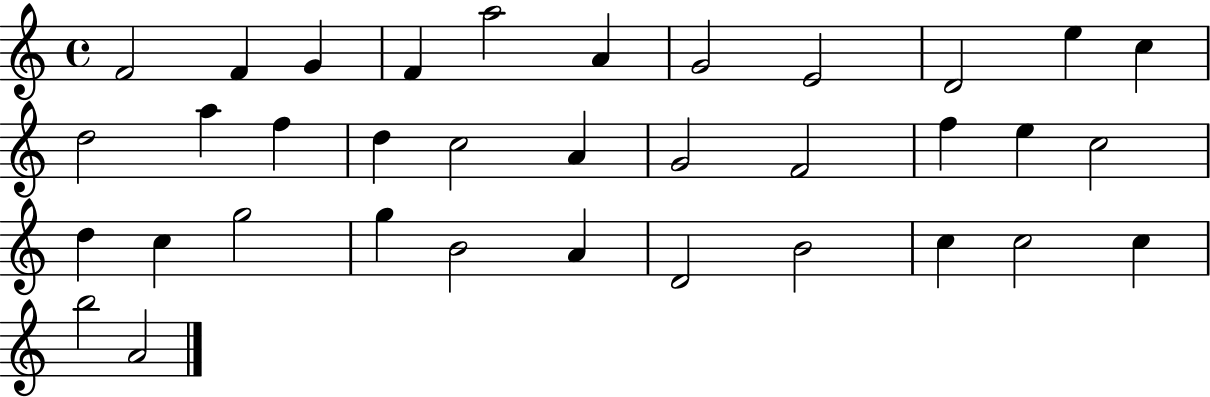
{
  \clef treble
  \time 4/4
  \defaultTimeSignature
  \key c \major
  f'2 f'4 g'4 | f'4 a''2 a'4 | g'2 e'2 | d'2 e''4 c''4 | \break d''2 a''4 f''4 | d''4 c''2 a'4 | g'2 f'2 | f''4 e''4 c''2 | \break d''4 c''4 g''2 | g''4 b'2 a'4 | d'2 b'2 | c''4 c''2 c''4 | \break b''2 a'2 | \bar "|."
}